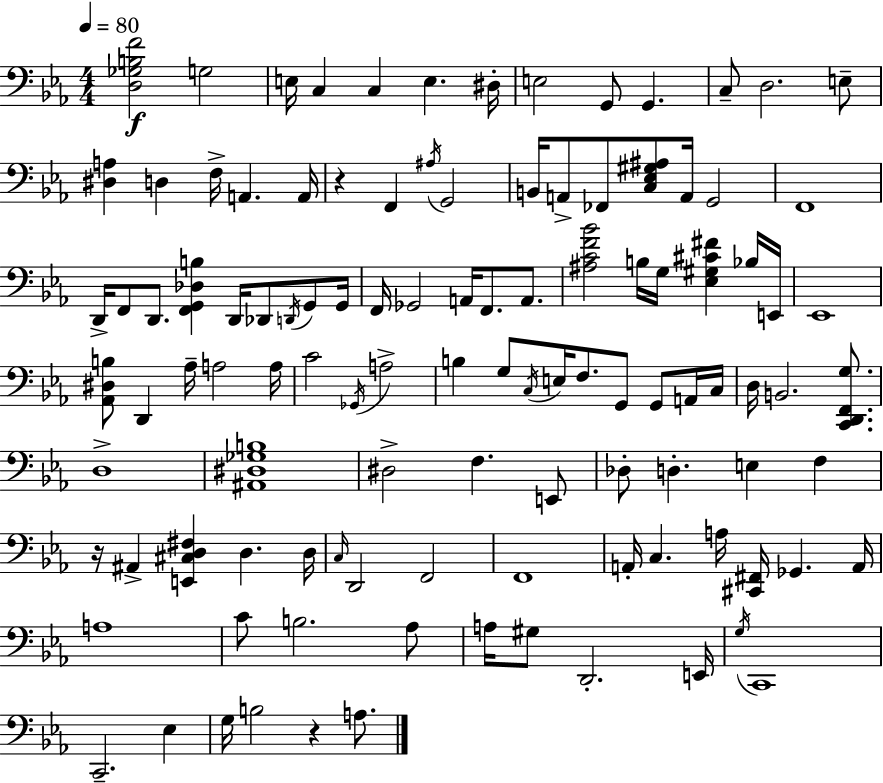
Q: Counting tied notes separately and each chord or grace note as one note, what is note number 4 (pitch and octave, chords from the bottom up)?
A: C3